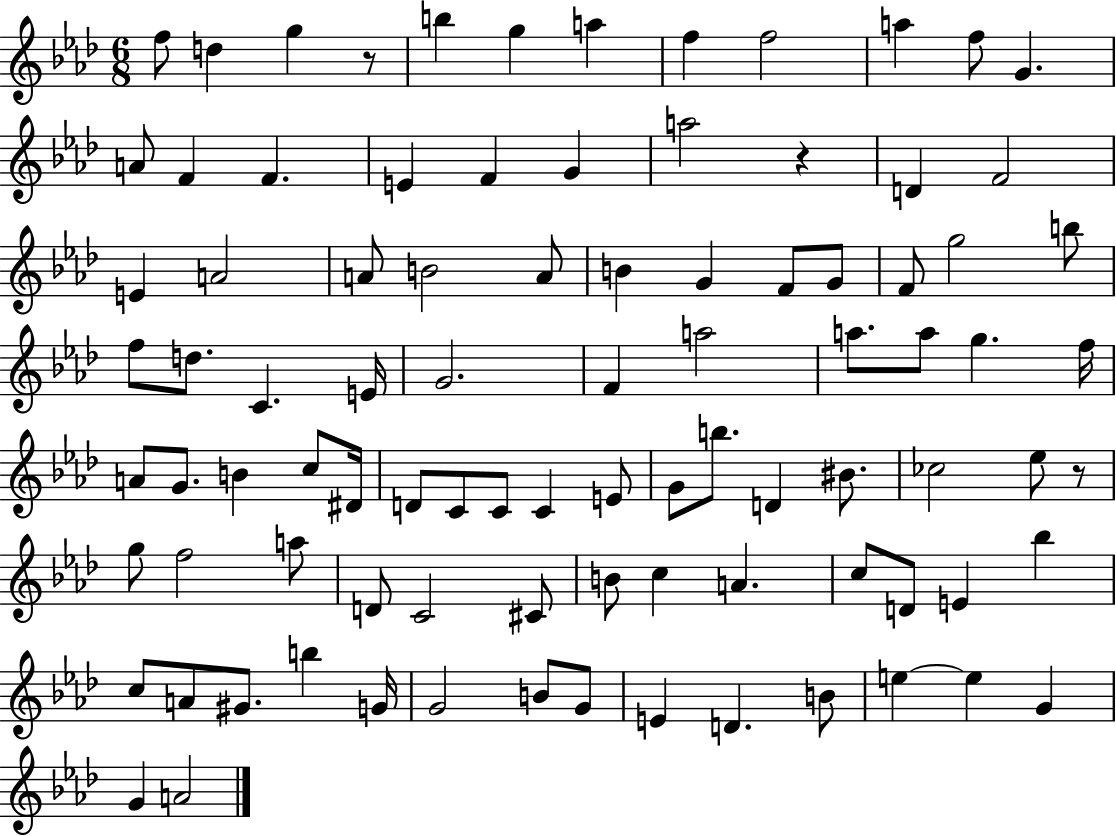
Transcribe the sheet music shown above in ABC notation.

X:1
T:
M:6/8
L:1/8
K:Ab
f =d2 g2 z | =b2 g2 =a2 | f2 f4 | =a2 f G3 |
=A F2 F3 | =E2 F2 G2 | =a4 z2 | =D2 F4 |
=E2 =A4 | =A =B4 =A | =B2 G2 F G | F g4 =b |
f =d3/2 C3 =E/2 | G6 | F2 =a4 | =a3/2 =a g3 f/2 |
=A G3/2 =B2 c ^D/2 | =D C C C2 =E | G =b3/2 =D2 ^B3/2 | _c4 e z |
g f4 =a | =D C4 ^C | =B c2 =A3 | c =D =E2 b2 |
c =A ^G3/2 =b2 =G/2 | G4 =B G | =E2 =D3 =B | =e2- =e2 G2 |
G2 =A4 |]